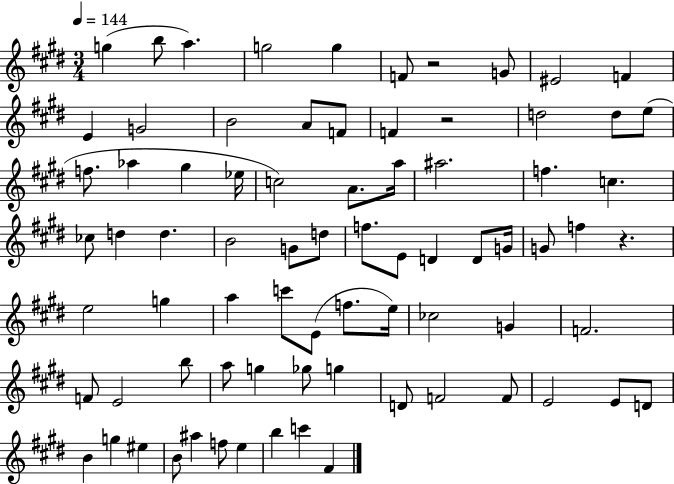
{
  \clef treble
  \numericTimeSignature
  \time 3/4
  \key e \major
  \tempo 4 = 144
  g''4( b''8 a''4.) | g''2 g''4 | f'8 r2 g'8 | eis'2 f'4 | \break e'4 g'2 | b'2 a'8 f'8 | f'4 r2 | d''2 d''8 e''8( | \break f''8. aes''4 gis''4 ees''16 | c''2) a'8. a''16 | ais''2. | f''4. c''4. | \break ces''8 d''4 d''4. | b'2 g'8 d''8 | f''8. e'8 d'4 d'8 g'16 | g'8 f''4 r4. | \break e''2 g''4 | a''4 c'''8 e'8( f''8. e''16) | ces''2 g'4 | f'2. | \break f'8 e'2 b''8 | a''8 g''4 ges''8 g''4 | d'8 f'2 f'8 | e'2 e'8 d'8 | \break b'4 g''4 eis''4 | b'8 ais''4 f''8 e''4 | b''4 c'''4 fis'4 | \bar "|."
}